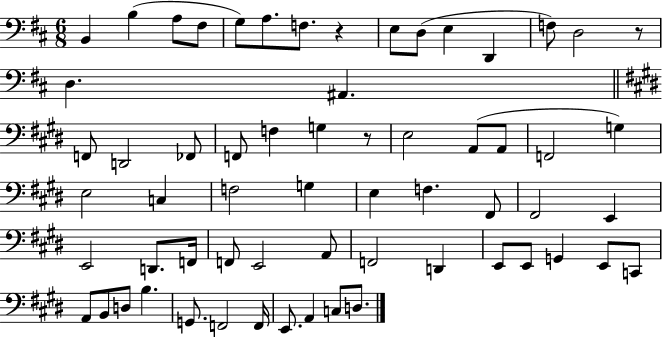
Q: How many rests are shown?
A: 3